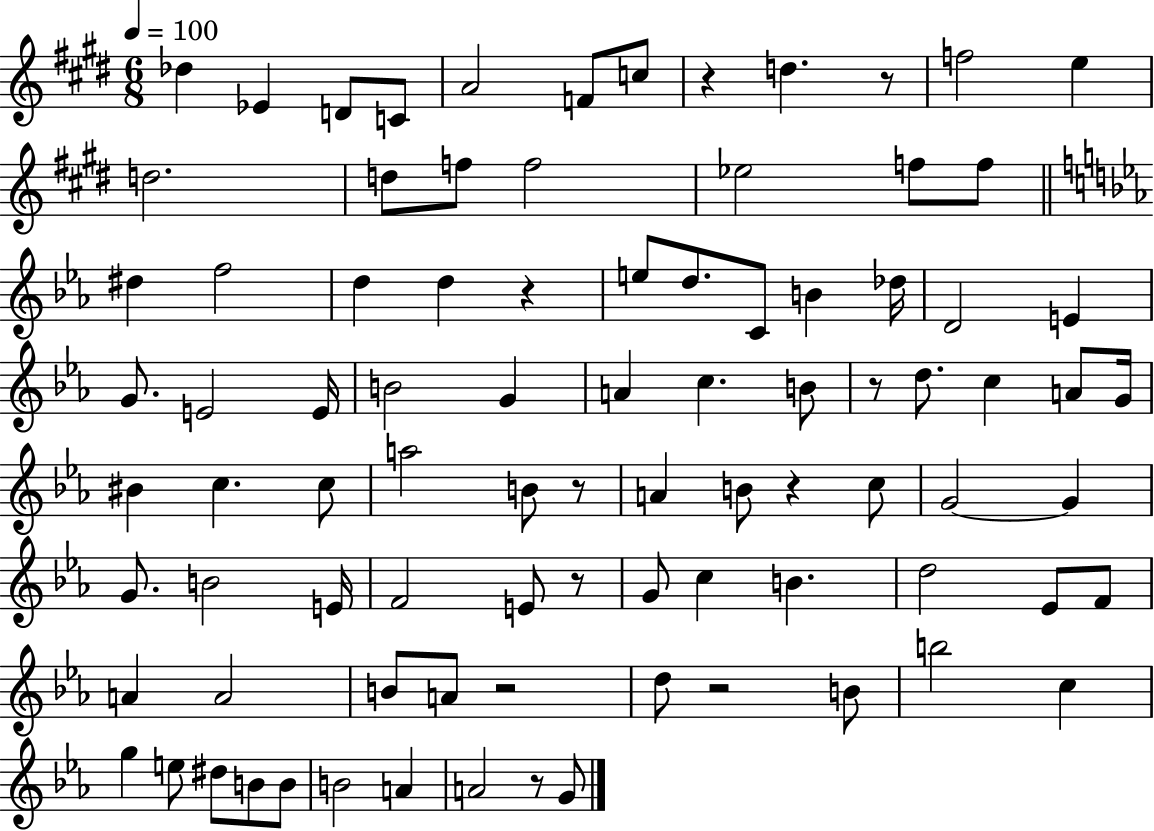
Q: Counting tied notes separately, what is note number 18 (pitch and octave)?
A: D#5